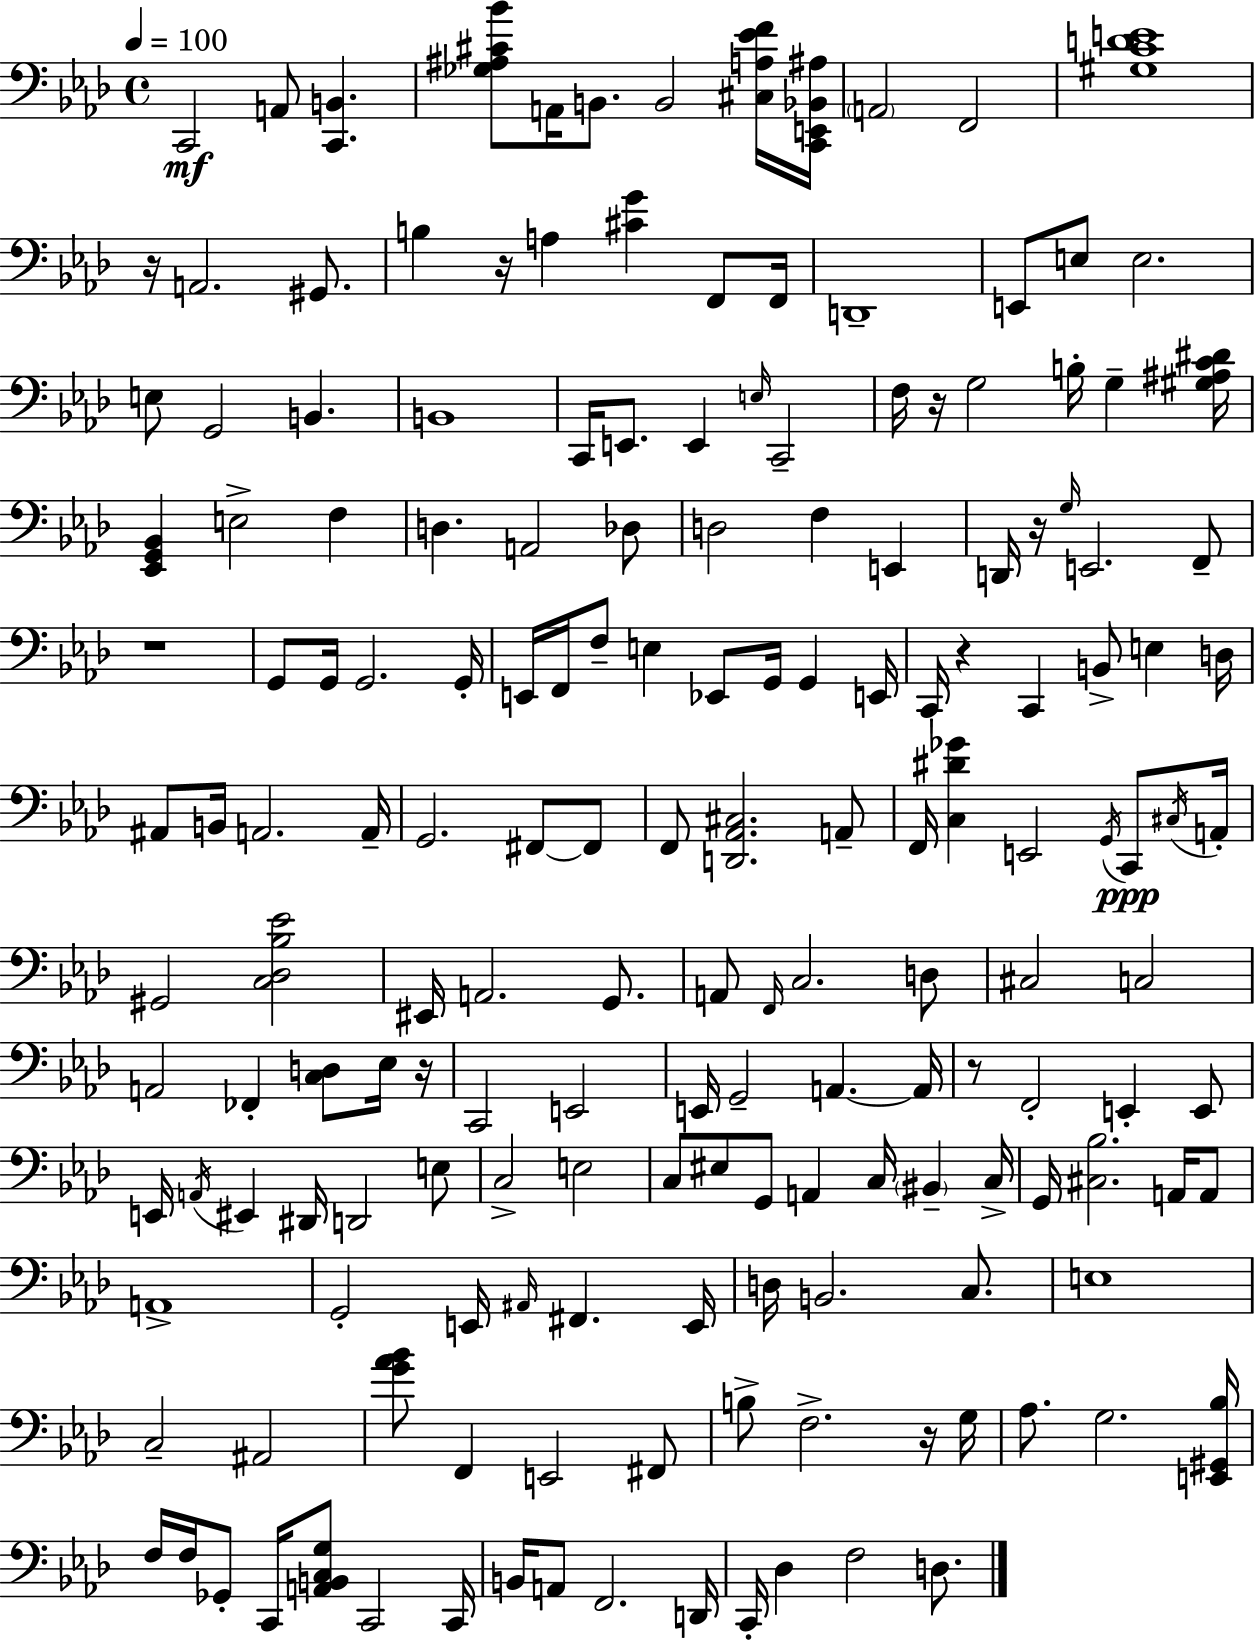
{
  \clef bass
  \time 4/4
  \defaultTimeSignature
  \key f \minor
  \tempo 4 = 100
  c,2\mf a,8 <c, b,>4. | <ges ais cis' bes'>8 a,16 b,8. b,2 <cis a ees' f'>16 <c, e, bes, ais>16 | \parenthesize a,2 f,2 | <gis c' d' e'>1 | \break r16 a,2. gis,8. | b4 r16 a4 <cis' g'>4 f,8 f,16 | d,1-- | e,8 e8 e2. | \break e8 g,2 b,4. | b,1 | c,16 e,8. e,4 \grace { e16 } c,2-- | f16 r16 g2 b16-. g4-- <gis ais c' dis'>16 | \break <ees, g, bes,>4 e2-> f4 | d4. a,2 des8 | d2 f4 e,4 | d,16 r16 \grace { g16 } e,2. f,8-- | \break r1 | g,8 g,16 g,2. g,16-. | e,16 f,16 f8-- e4 ees,8 g,16 g,4 e,16 | c,16 r4 c,4 b,8-> e4 d16 | \break ais,8 b,16 a,2. a,16-- | g,2. fis,8~ fis,8 | f,8 <d, aes, cis>2. a,8-- | f,16 <c dis' ges'>4 e,2 \acciaccatura { g,16 }\ppp c,8 \acciaccatura { cis16 } a,16-. | \break gis,2 <c des bes ees'>2 | eis,16 a,2. g,8. | a,8 \grace { f,16 } c2. d8 | cis2 c2 | \break a,2 fes,4-. <c d>8 ees16 r16 | c,2 e,2 | e,16 g,2-- a,4.~ a,16 | r8 f,2-. e,4-. e,8 | \break e,16 \acciaccatura { a,16 } eis,4 dis,16 d,2 e8 | c2-> e2 | c8 eis8 g,8 a,4 c16 \parenthesize bis,4-- c16-> | g,16 <cis bes>2. a,16 a,8 | \break a,1-> | g,2-. e,16 \grace { ais,16 } fis,4. e,16 | d16 b,2. c8. | e1 | \break c2-- ais,2 | <g' aes' bes'>8 f,4 e,2 fis,8 | b8-> f2.-> r16 g16 | aes8. g2. <e, gis, bes>16 | \break f16 f16 ges,8-. c,16 <a, b, c g>8 c,2 c,16 | b,16 a,8 f,2. d,16 | c,16-. des4 f2 d8. | \bar "|."
}